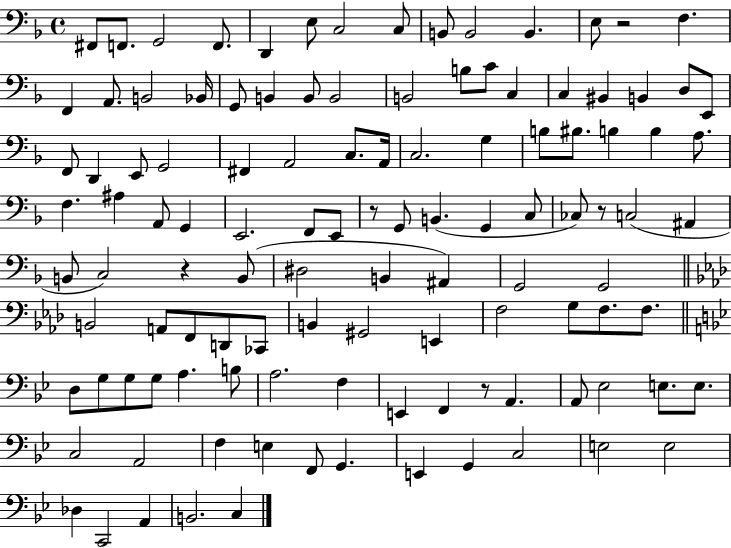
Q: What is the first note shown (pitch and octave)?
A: F#2